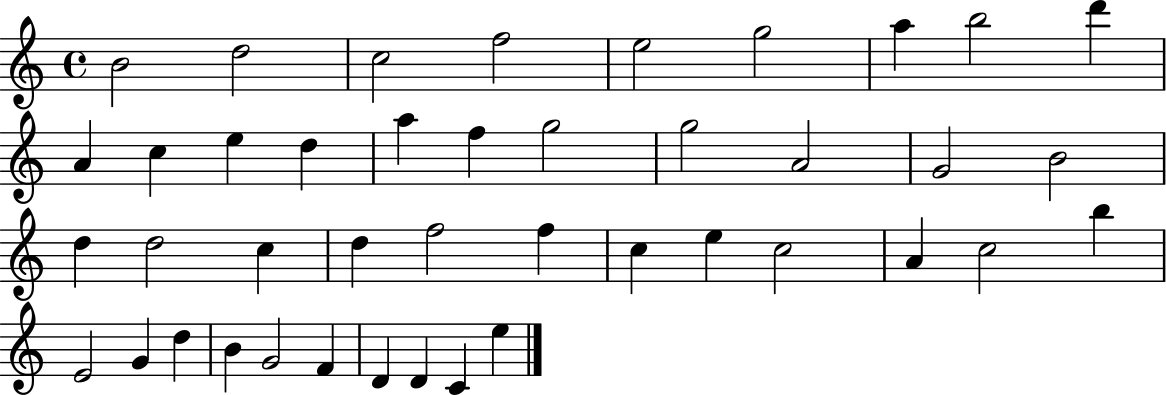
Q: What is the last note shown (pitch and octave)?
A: E5